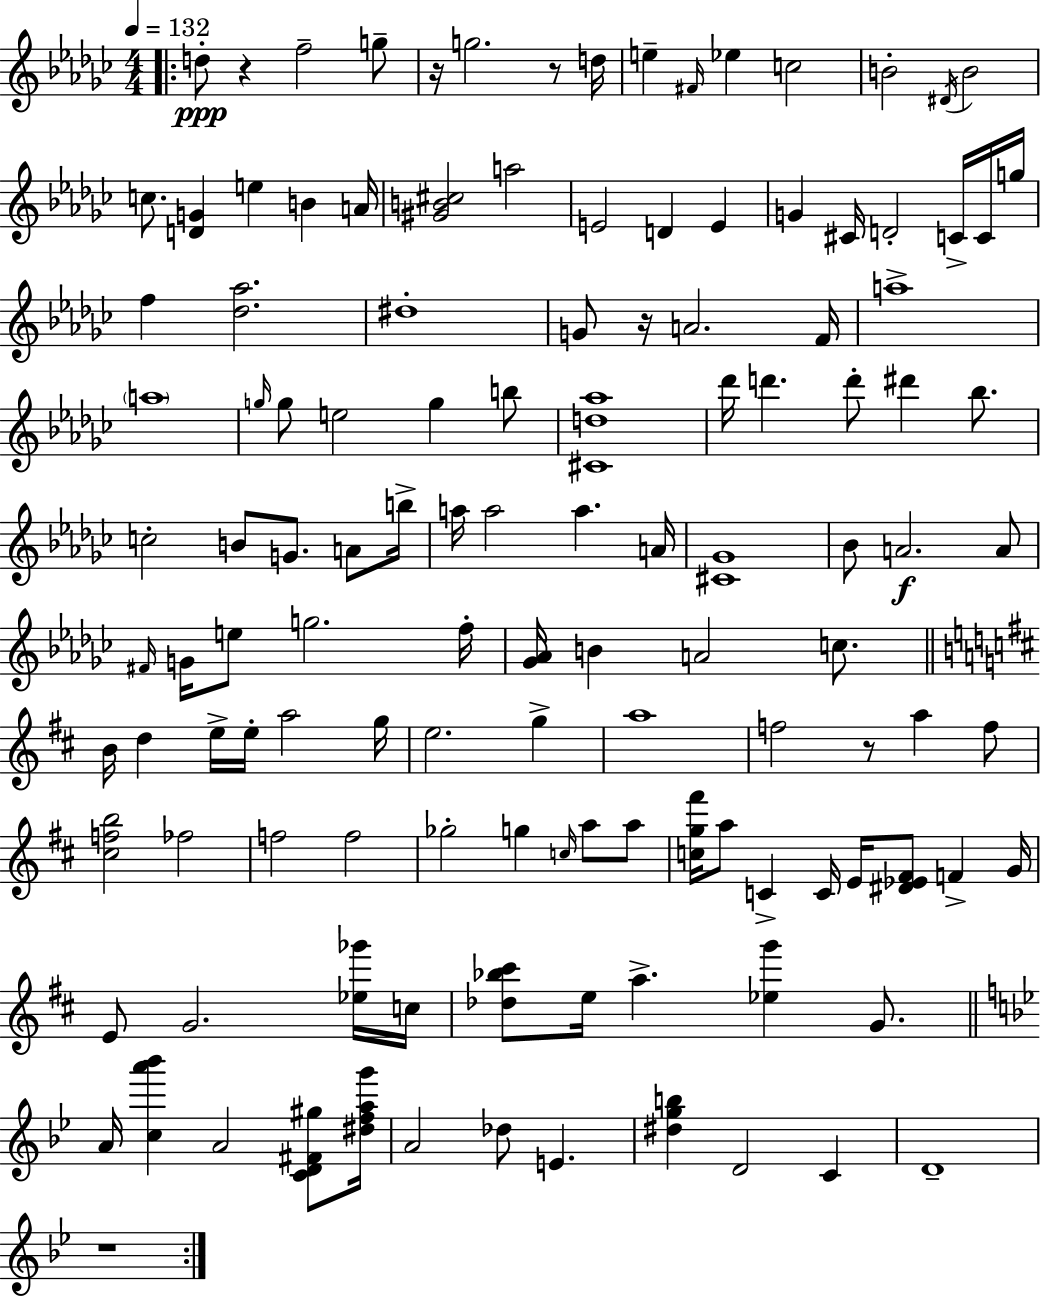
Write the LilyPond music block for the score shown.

{
  \clef treble
  \numericTimeSignature
  \time 4/4
  \key ees \minor
  \tempo 4 = 132
  \repeat volta 2 { \bar ".|:" d''8-.\ppp r4 f''2-- g''8-- | r16 g''2. r8 d''16 | e''4-- \grace { fis'16 } ees''4 c''2 | b'2-. \acciaccatura { dis'16 } b'2 | \break c''8. <d' g'>4 e''4 b'4 a'16 | <gis' b' cis''>2 a''2 | e'2 d'4 e'4 | g'4 cis'16 d'2-. c'16-> c'16 g''16 | \break f''4 <des'' aes''>2. | dis''1-. | g'8 r16 a'2. f'16 | a''1-> | \break \parenthesize a''1 | \grace { g''16 } g''8 e''2 g''4 b''8 | <cis' d'' aes''>1 | des'''16 d'''4. d'''8-. dis'''4 bes''8. | \break c''2-. b'8 g'8. a'8 b''16-> | a''16 a''2 a''4. a'16 | <cis' ges'>1 | bes'8 a'2.\f a'8 | \break \grace { fis'16 } g'16 e''8 g''2. f''16-. | <ges' aes'>16 b'4 a'2 c''8. | \bar "||" \break \key d \major b'16 d''4 e''16-> e''16-. a''2 g''16 | e''2. g''4-> | a''1 | f''2 r8 a''4 f''8 | \break <cis'' f'' b''>2 fes''2 | f''2 f''2 | ges''2-. g''4 \grace { c''16 } a''8 a''8 | <c'' g'' fis'''>16 a''8 c'4-> c'16 e'16 <dis' ees' fis'>8 f'4-> g'16 | \break e'8 g'2. <ees'' ges'''>16 c''16 | <des'' bes'' cis'''>8 e''16 a''4.-> <ees'' g'''>4 g'8. | \bar "||" \break \key g \minor a'16 <c'' a''' bes'''>4 a'2 <c' d' fis' gis''>8 <dis'' f'' a'' g'''>16 | a'2 des''8 e'4. | <dis'' g'' b''>4 d'2 c'4 | d'1-- | \break r1 | }
}